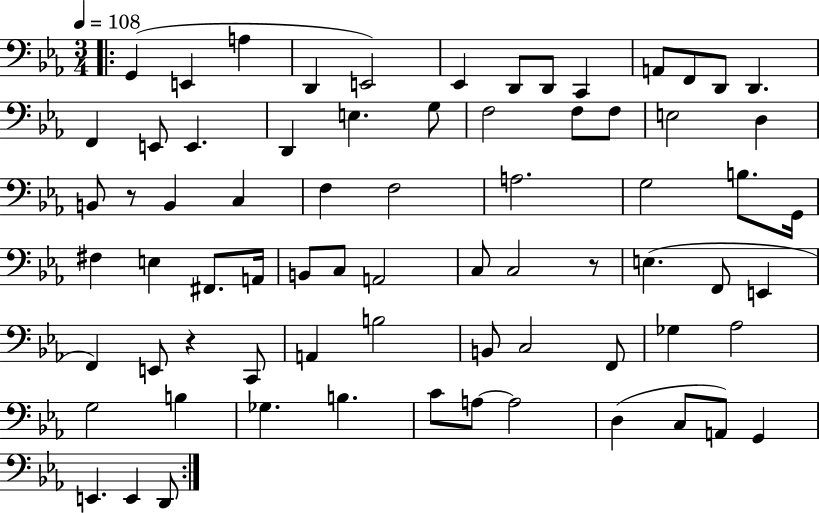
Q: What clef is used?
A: bass